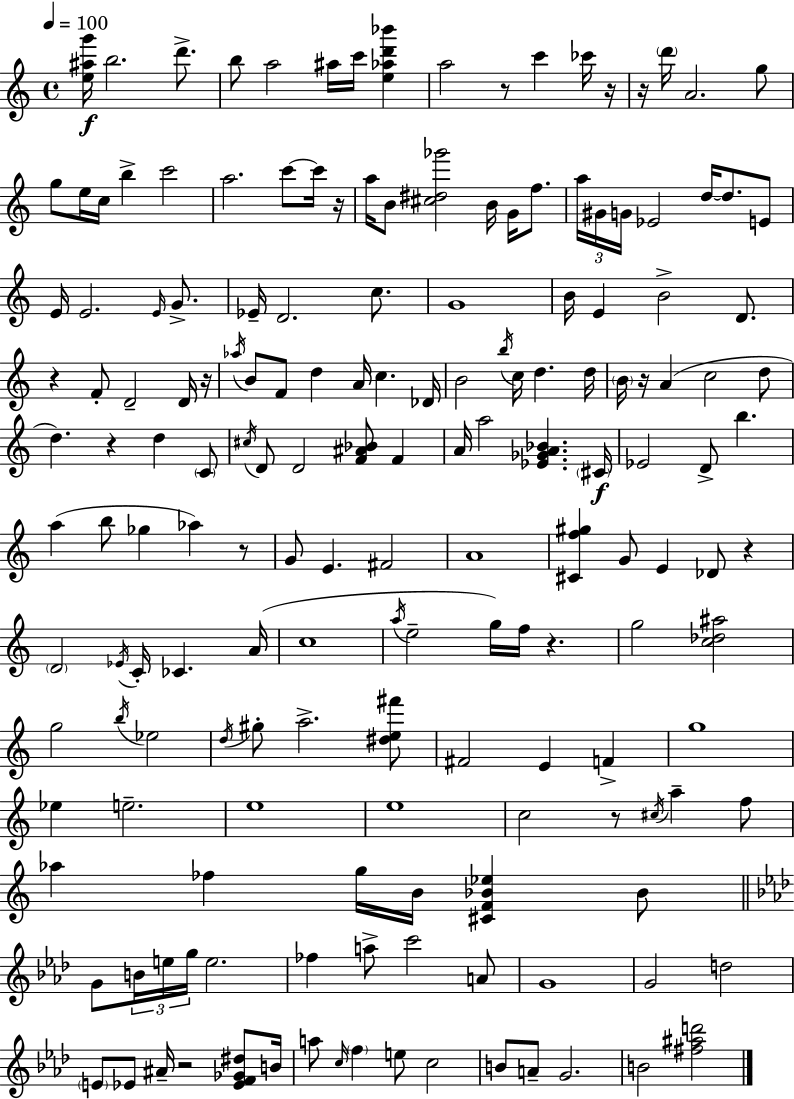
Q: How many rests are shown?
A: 13